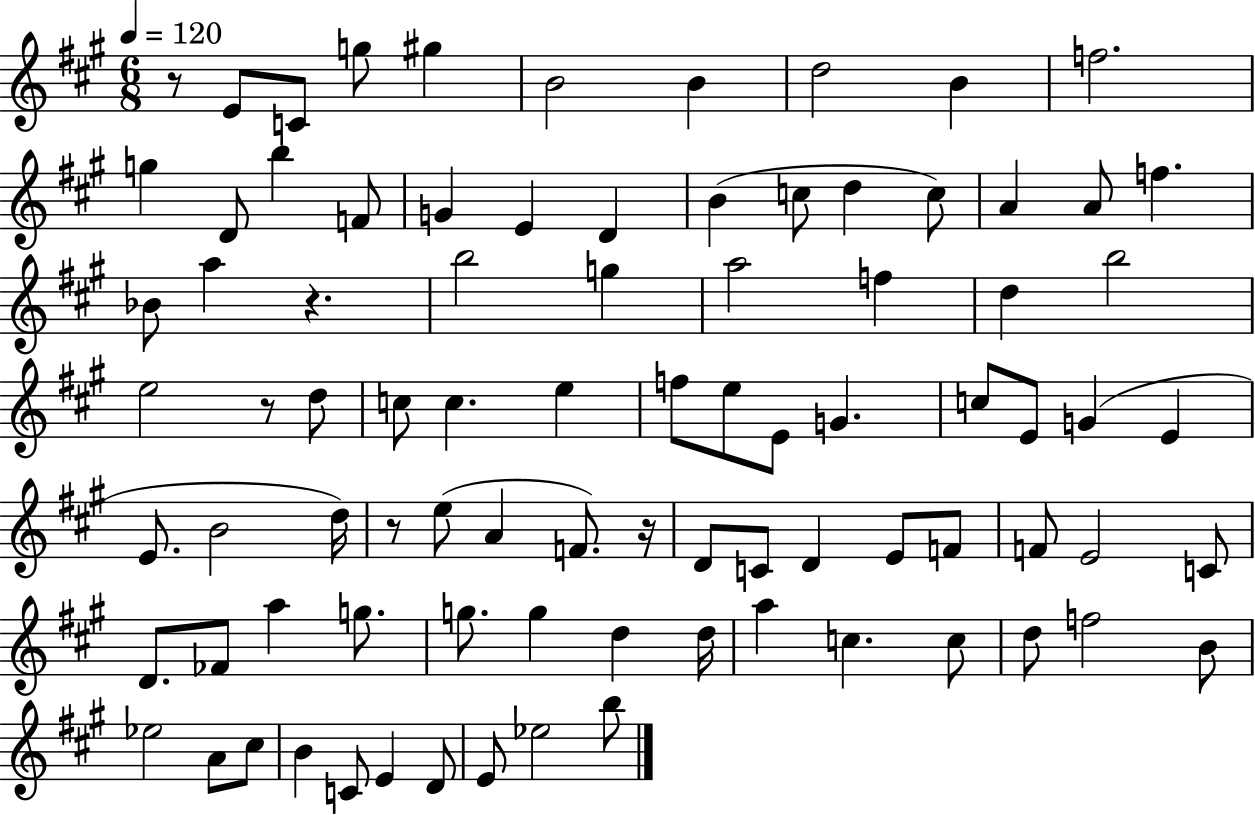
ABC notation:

X:1
T:
M:6/8
L:1/8
Q:1/4=120
K:A
z E =C =g ^g2 | B4 B2 | d4 B2 | =f6 |
=g2 D b2 =F | =G2 E2 D2 | (B2 =c d2 =c) | A2 A =f3 |
_B a2 z3 | b4 =g2 | a4 =f2 | d2 b4 |
e4 z d | =c =c3 e2 | =f e E =G3 | =c E (=G2 E2 |
E3/2 B4 d/2) | z (e A2 =F3/2) z/2 | D =C D2 E =F | =F E4 =C |
D3/2 _F a2 =g3/2 | =g3/2 =g2 d2 d/2 | a2 =c3 =c | d =f4 B |
_e4 A c | B2 =C E2 D | E _e4 b |]